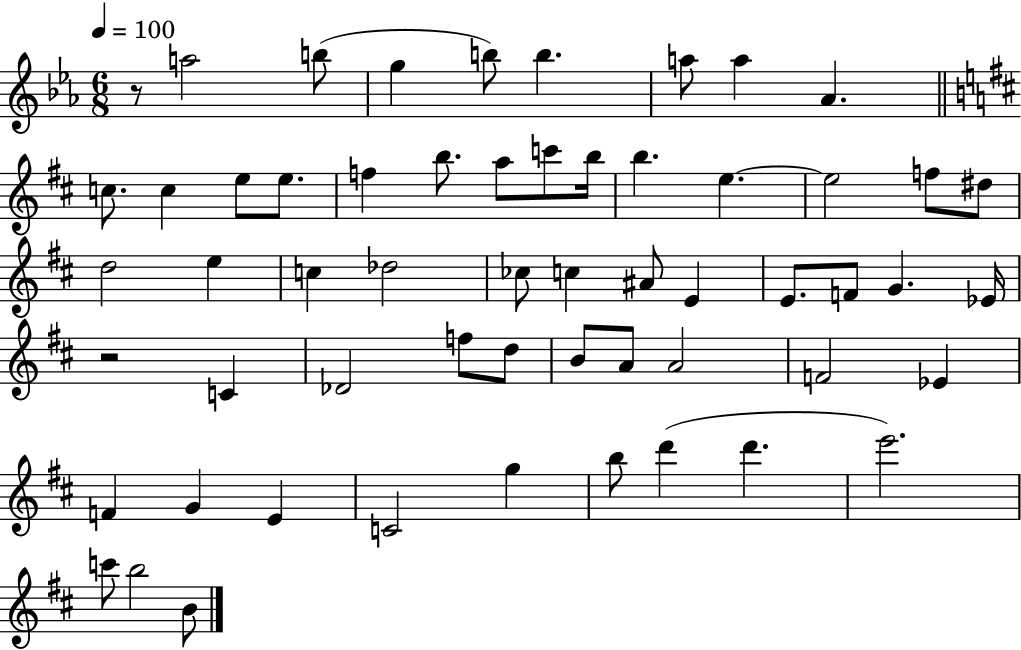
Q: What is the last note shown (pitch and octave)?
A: B4